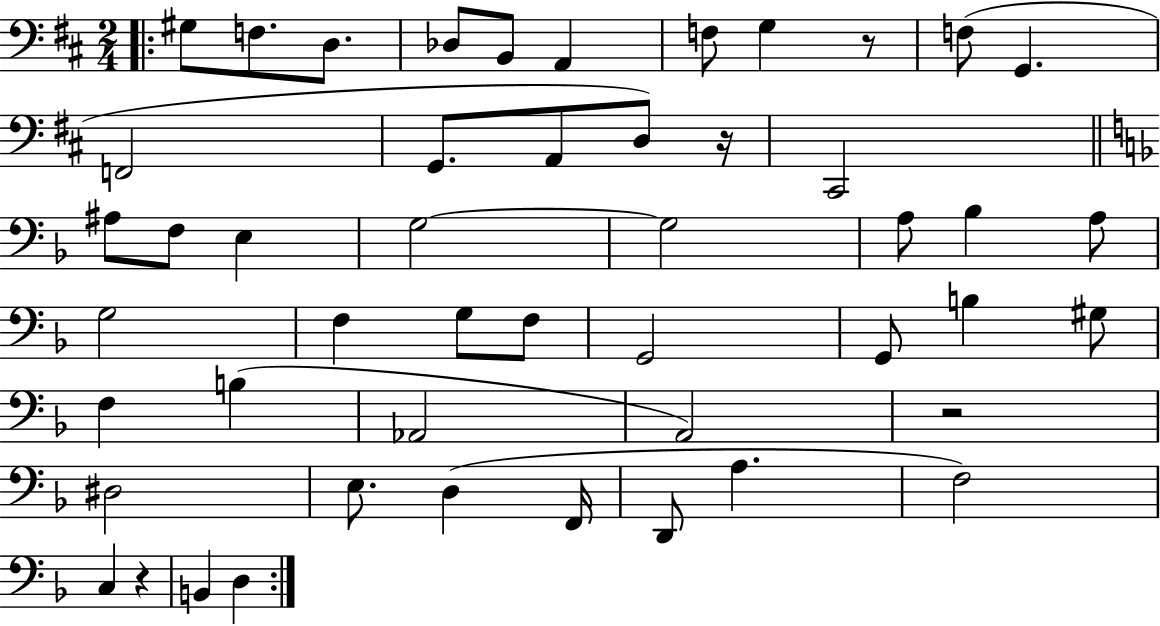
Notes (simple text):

G#3/e F3/e. D3/e. Db3/e B2/e A2/q F3/e G3/q R/e F3/e G2/q. F2/h G2/e. A2/e D3/e R/s C#2/h A#3/e F3/e E3/q G3/h G3/h A3/e Bb3/q A3/e G3/h F3/q G3/e F3/e G2/h G2/e B3/q G#3/e F3/q B3/q Ab2/h A2/h R/h D#3/h E3/e. D3/q F2/s D2/e A3/q. F3/h C3/q R/q B2/q D3/q